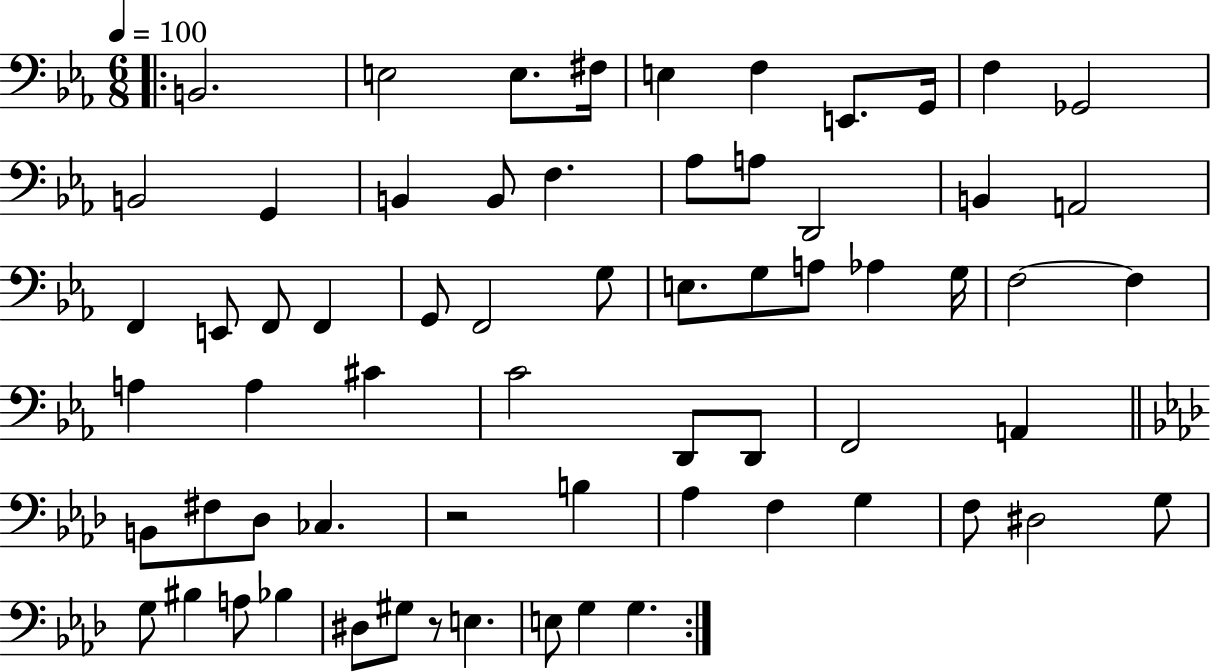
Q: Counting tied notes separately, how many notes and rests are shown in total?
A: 65